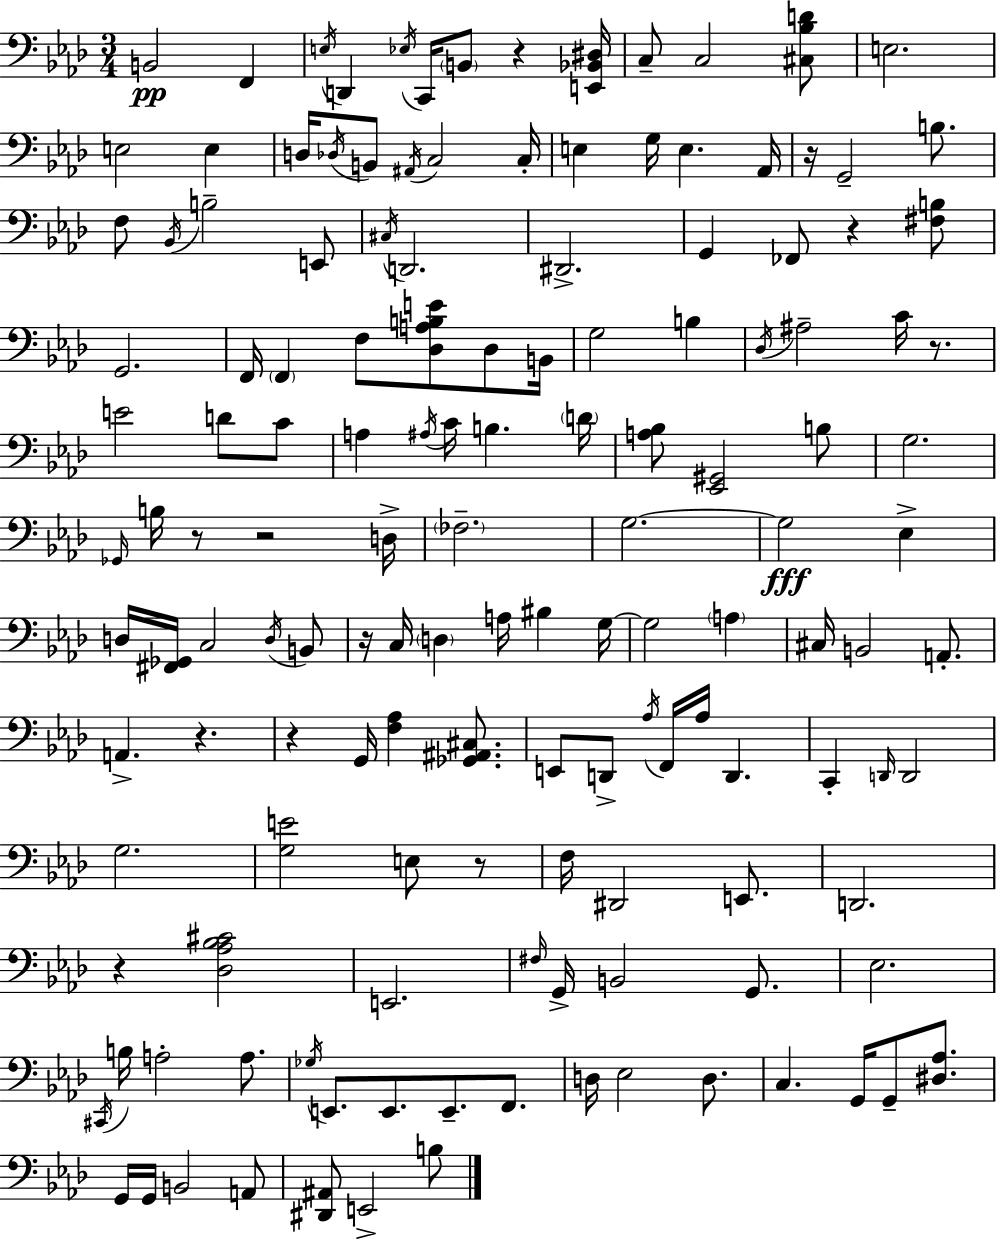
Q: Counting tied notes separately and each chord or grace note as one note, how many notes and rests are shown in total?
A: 143